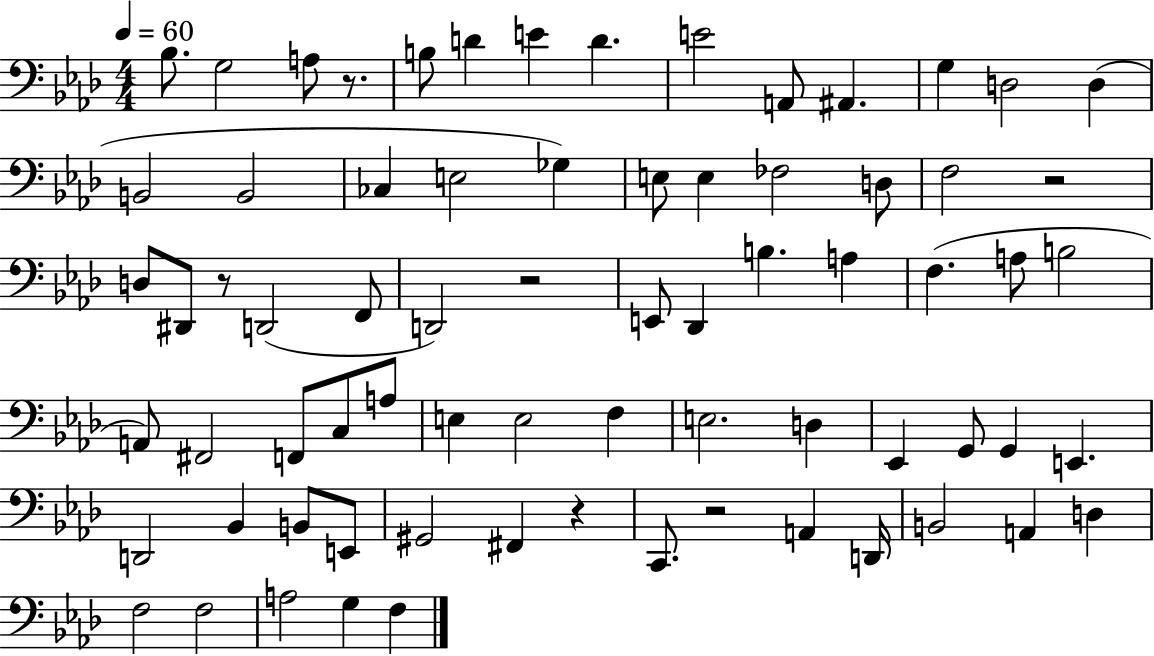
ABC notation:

X:1
T:
M:4/4
L:1/8
Q:1/4=60
K:Ab clef=bass
B,3/2 G,4 =A, z3/2 | =B, =D2 =E2 =D3 | =E4 =A,, ^A,,3 | G,2 =D,4 (=D,2 |
=B,,4 =B,,4 | _C,2 =E,4 _G,2) | =E, =E,2 _F,4 =D, | F,4 z4 |
=D, ^D,, z (=D,,4 F,, | =D,,4) z4 | =E,, D,,2 =B,3 =A,2 | (F,3 =A, =B,4 |
=A,,) ^F,,4 =F,, C, =A, | =E,2 =E,4 F,2 | =E,6 =D,2 | E,,2 G,, G,,2 =E,,3 |
=D,,4 B,,2 =B,, =E,, | ^G,,4 ^F,,2 z2 | C,,3/2 z4 =A,,2 =D,,/2 | =B,,4 =A,,2 =D,2 |
F,4 F,4 | =A,4 G,2 F,2 |]